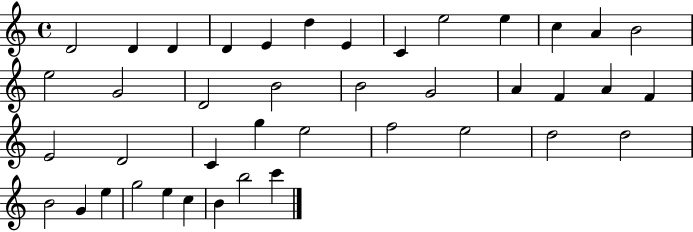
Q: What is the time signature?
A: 4/4